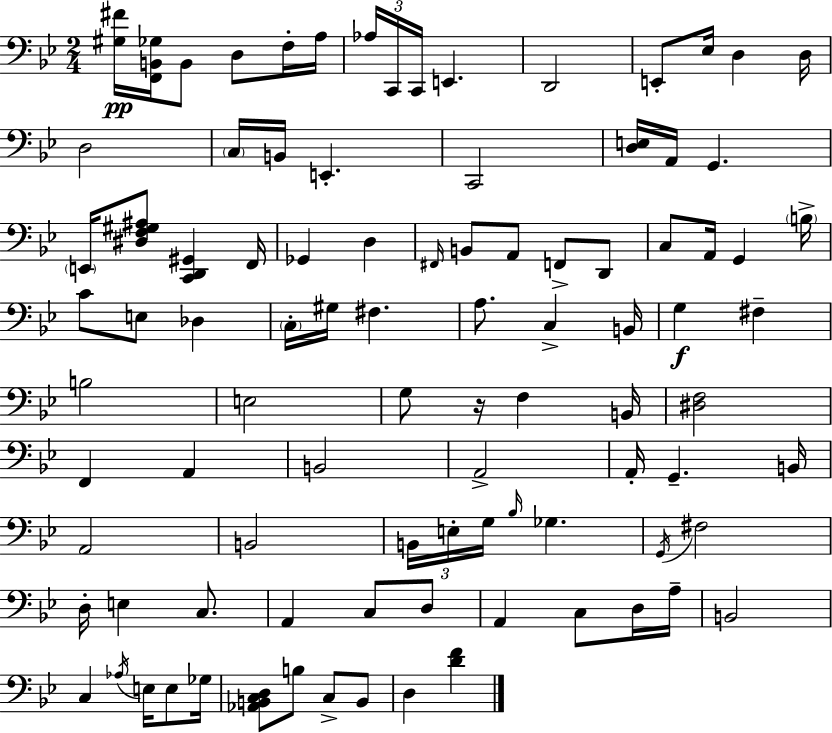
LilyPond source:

{
  \clef bass
  \numericTimeSignature
  \time 2/4
  \key bes \major
  <gis fis'>16\pp <f, b, ges>16 b,8 d8 f16-. a16 | \tuplet 3/2 { aes16 c,16 c,16 } e,4. | d,2 | e,8-. ees16 d4 d16 | \break d2 | \parenthesize c16 b,16 e,4.-. | c,2 | <d e>16 a,16 g,4. | \break \parenthesize e,16 <dis f gis ais>8 <c, d, gis,>4 f,16 | ges,4 d4 | \grace { fis,16 } b,8 a,8 f,8-> d,8 | c8 a,16 g,4 \parenthesize b16-> | \break c'8 e8 des4 | \parenthesize c16-. gis16 fis4. | a8. c4-> b,16 | g4\f fis4-- | \break b2 | e2 | g8 r16 f4 b,16 | <dis f>2 | \break f,4 a,4 | b,2 | a,2-> | a,16-. g,4.-- b,16 | \break a,2 | b,2 | \tuplet 3/2 { b,16 e16-. g16 } \grace { bes16 } ges4. | \acciaccatura { g,16 } fis2 | \break d16-. e4 c8. | a,4 c8 d8 | a,4 c8 d16 a16-- | b,2 | \break c4 \acciaccatura { aes16 } e16 e8 ges16 | <aes, b, c d>8 b8 c8-> b,8 | d4 <d' f'>4 | \bar "|."
}